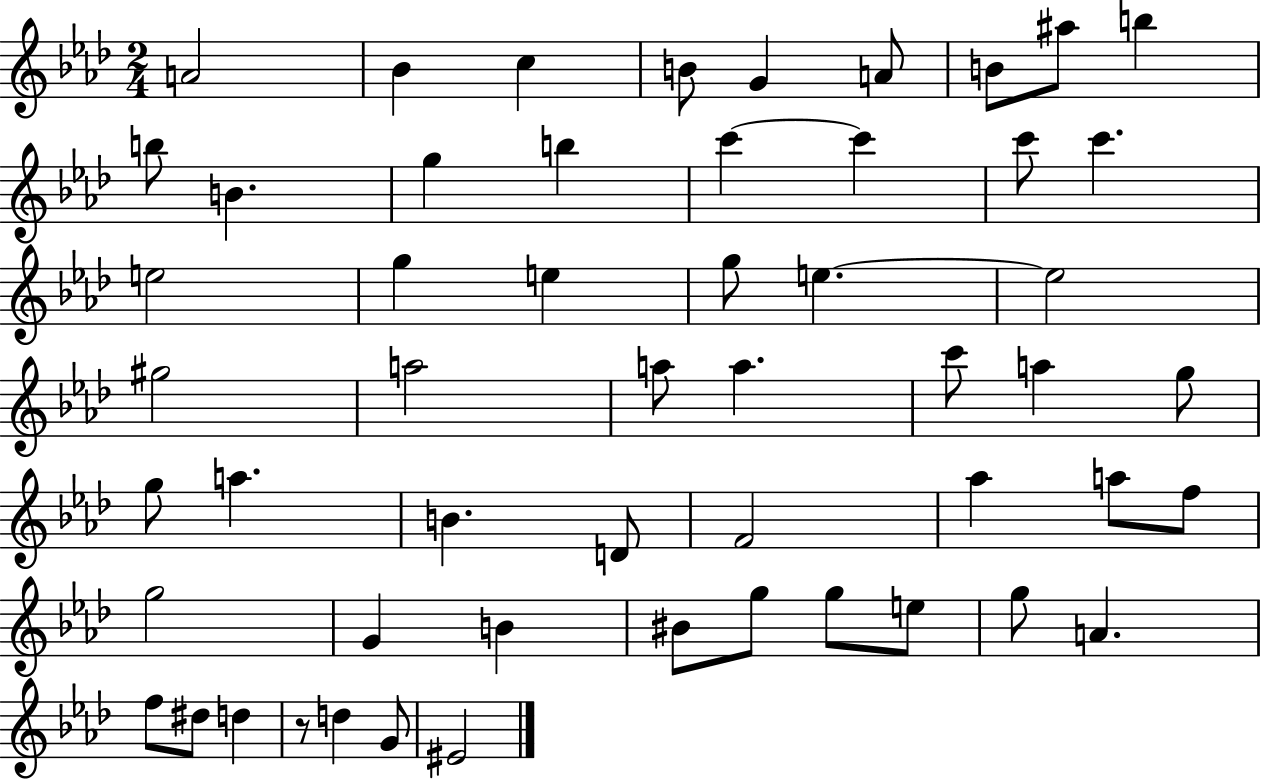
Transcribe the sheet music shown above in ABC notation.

X:1
T:
M:2/4
L:1/8
K:Ab
=A4 | B2 c2 | =B G2 =A | =B ^a =b2 |
=b =B3 | g2 =b2 | c'2- c'2 | c' c'3 |
=e4 | g2 =e2 | g =e3- | =e4 |
^g4 | =a4 | =a =a3 | c' =a2 g |
g =a3 | =B3 =D | F4 | a2 =a f |
g4 | G2 =B2 | ^B g g =e | g =A3 |
f ^d =d2 | z =d2 G | ^E4 |]